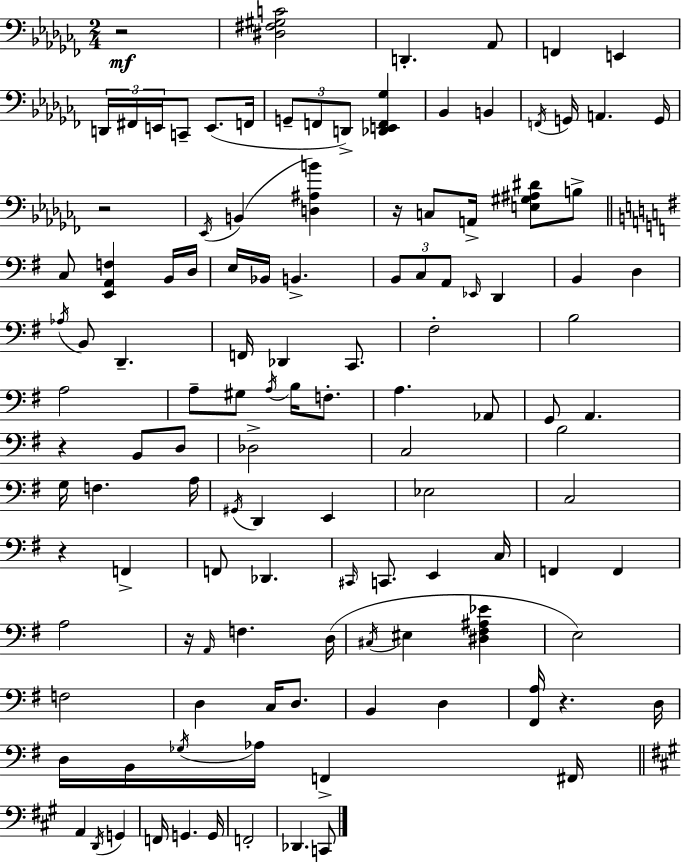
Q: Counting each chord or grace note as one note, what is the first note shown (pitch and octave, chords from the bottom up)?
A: [D#3,F#3,G#3,C4]